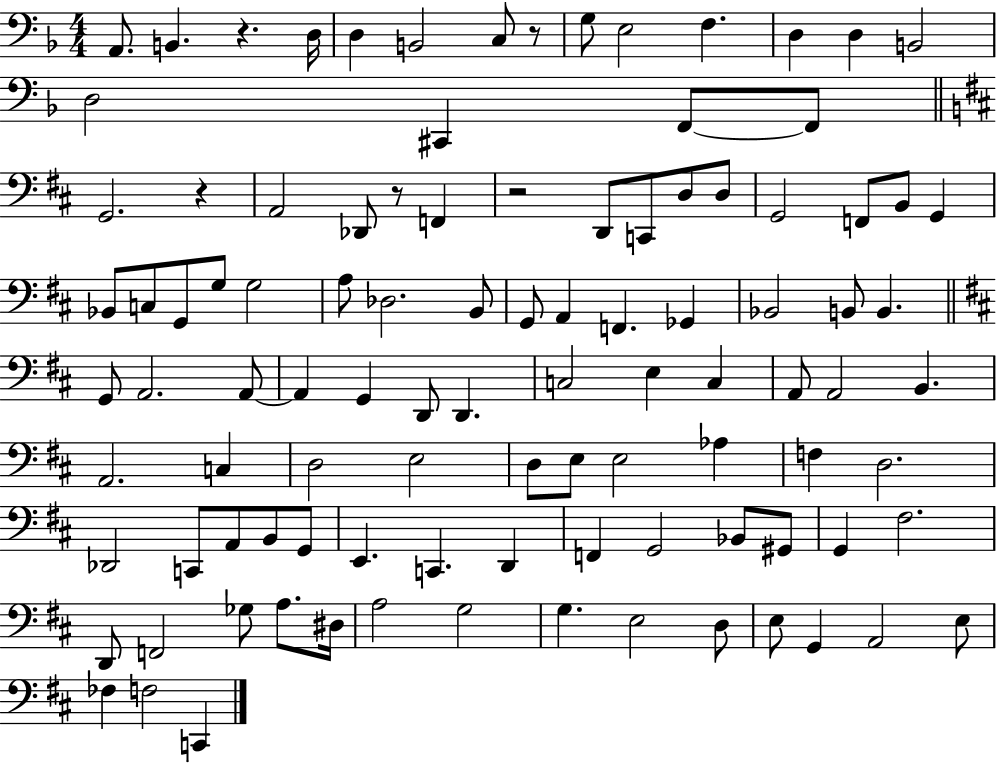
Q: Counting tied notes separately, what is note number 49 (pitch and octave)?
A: D2